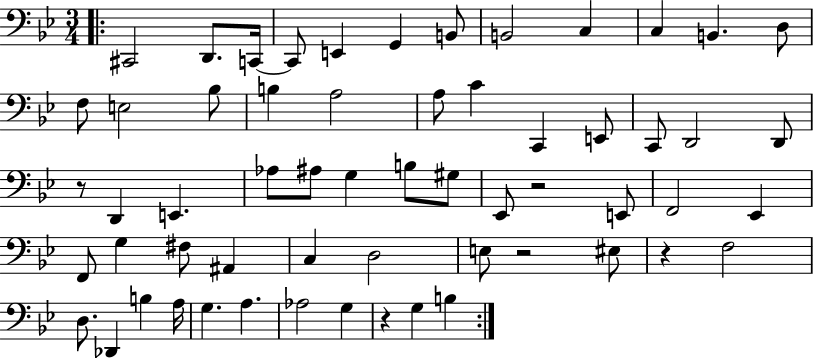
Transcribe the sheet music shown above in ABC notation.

X:1
T:
M:3/4
L:1/8
K:Bb clef=bass
|: ^C,,4 D,,3/2 =C,,/2- | C,, =E,,2 G,,2 =B,, | =B,,4 C,2 | C,2 =B,,3 D, |
F, =E,4 B, | =B,2 A,4 | A, C2 C,,2 =E,, | C,, D,,4 D,, |
z D,,2 =E,,3 | _A, ^A, G,2 =B, ^G, | E,, z4 =E,, | F,,4 E,,2 |
F,, G,2 ^F, ^A,,2 | C,2 D,4 | =E, z4 ^E, | z2 F,4 |
D,3/2 _D,,2 =B,2 A,/2 | G,3 A,3 | _A,4 G,2 | z2 G,2 =B,2 :|